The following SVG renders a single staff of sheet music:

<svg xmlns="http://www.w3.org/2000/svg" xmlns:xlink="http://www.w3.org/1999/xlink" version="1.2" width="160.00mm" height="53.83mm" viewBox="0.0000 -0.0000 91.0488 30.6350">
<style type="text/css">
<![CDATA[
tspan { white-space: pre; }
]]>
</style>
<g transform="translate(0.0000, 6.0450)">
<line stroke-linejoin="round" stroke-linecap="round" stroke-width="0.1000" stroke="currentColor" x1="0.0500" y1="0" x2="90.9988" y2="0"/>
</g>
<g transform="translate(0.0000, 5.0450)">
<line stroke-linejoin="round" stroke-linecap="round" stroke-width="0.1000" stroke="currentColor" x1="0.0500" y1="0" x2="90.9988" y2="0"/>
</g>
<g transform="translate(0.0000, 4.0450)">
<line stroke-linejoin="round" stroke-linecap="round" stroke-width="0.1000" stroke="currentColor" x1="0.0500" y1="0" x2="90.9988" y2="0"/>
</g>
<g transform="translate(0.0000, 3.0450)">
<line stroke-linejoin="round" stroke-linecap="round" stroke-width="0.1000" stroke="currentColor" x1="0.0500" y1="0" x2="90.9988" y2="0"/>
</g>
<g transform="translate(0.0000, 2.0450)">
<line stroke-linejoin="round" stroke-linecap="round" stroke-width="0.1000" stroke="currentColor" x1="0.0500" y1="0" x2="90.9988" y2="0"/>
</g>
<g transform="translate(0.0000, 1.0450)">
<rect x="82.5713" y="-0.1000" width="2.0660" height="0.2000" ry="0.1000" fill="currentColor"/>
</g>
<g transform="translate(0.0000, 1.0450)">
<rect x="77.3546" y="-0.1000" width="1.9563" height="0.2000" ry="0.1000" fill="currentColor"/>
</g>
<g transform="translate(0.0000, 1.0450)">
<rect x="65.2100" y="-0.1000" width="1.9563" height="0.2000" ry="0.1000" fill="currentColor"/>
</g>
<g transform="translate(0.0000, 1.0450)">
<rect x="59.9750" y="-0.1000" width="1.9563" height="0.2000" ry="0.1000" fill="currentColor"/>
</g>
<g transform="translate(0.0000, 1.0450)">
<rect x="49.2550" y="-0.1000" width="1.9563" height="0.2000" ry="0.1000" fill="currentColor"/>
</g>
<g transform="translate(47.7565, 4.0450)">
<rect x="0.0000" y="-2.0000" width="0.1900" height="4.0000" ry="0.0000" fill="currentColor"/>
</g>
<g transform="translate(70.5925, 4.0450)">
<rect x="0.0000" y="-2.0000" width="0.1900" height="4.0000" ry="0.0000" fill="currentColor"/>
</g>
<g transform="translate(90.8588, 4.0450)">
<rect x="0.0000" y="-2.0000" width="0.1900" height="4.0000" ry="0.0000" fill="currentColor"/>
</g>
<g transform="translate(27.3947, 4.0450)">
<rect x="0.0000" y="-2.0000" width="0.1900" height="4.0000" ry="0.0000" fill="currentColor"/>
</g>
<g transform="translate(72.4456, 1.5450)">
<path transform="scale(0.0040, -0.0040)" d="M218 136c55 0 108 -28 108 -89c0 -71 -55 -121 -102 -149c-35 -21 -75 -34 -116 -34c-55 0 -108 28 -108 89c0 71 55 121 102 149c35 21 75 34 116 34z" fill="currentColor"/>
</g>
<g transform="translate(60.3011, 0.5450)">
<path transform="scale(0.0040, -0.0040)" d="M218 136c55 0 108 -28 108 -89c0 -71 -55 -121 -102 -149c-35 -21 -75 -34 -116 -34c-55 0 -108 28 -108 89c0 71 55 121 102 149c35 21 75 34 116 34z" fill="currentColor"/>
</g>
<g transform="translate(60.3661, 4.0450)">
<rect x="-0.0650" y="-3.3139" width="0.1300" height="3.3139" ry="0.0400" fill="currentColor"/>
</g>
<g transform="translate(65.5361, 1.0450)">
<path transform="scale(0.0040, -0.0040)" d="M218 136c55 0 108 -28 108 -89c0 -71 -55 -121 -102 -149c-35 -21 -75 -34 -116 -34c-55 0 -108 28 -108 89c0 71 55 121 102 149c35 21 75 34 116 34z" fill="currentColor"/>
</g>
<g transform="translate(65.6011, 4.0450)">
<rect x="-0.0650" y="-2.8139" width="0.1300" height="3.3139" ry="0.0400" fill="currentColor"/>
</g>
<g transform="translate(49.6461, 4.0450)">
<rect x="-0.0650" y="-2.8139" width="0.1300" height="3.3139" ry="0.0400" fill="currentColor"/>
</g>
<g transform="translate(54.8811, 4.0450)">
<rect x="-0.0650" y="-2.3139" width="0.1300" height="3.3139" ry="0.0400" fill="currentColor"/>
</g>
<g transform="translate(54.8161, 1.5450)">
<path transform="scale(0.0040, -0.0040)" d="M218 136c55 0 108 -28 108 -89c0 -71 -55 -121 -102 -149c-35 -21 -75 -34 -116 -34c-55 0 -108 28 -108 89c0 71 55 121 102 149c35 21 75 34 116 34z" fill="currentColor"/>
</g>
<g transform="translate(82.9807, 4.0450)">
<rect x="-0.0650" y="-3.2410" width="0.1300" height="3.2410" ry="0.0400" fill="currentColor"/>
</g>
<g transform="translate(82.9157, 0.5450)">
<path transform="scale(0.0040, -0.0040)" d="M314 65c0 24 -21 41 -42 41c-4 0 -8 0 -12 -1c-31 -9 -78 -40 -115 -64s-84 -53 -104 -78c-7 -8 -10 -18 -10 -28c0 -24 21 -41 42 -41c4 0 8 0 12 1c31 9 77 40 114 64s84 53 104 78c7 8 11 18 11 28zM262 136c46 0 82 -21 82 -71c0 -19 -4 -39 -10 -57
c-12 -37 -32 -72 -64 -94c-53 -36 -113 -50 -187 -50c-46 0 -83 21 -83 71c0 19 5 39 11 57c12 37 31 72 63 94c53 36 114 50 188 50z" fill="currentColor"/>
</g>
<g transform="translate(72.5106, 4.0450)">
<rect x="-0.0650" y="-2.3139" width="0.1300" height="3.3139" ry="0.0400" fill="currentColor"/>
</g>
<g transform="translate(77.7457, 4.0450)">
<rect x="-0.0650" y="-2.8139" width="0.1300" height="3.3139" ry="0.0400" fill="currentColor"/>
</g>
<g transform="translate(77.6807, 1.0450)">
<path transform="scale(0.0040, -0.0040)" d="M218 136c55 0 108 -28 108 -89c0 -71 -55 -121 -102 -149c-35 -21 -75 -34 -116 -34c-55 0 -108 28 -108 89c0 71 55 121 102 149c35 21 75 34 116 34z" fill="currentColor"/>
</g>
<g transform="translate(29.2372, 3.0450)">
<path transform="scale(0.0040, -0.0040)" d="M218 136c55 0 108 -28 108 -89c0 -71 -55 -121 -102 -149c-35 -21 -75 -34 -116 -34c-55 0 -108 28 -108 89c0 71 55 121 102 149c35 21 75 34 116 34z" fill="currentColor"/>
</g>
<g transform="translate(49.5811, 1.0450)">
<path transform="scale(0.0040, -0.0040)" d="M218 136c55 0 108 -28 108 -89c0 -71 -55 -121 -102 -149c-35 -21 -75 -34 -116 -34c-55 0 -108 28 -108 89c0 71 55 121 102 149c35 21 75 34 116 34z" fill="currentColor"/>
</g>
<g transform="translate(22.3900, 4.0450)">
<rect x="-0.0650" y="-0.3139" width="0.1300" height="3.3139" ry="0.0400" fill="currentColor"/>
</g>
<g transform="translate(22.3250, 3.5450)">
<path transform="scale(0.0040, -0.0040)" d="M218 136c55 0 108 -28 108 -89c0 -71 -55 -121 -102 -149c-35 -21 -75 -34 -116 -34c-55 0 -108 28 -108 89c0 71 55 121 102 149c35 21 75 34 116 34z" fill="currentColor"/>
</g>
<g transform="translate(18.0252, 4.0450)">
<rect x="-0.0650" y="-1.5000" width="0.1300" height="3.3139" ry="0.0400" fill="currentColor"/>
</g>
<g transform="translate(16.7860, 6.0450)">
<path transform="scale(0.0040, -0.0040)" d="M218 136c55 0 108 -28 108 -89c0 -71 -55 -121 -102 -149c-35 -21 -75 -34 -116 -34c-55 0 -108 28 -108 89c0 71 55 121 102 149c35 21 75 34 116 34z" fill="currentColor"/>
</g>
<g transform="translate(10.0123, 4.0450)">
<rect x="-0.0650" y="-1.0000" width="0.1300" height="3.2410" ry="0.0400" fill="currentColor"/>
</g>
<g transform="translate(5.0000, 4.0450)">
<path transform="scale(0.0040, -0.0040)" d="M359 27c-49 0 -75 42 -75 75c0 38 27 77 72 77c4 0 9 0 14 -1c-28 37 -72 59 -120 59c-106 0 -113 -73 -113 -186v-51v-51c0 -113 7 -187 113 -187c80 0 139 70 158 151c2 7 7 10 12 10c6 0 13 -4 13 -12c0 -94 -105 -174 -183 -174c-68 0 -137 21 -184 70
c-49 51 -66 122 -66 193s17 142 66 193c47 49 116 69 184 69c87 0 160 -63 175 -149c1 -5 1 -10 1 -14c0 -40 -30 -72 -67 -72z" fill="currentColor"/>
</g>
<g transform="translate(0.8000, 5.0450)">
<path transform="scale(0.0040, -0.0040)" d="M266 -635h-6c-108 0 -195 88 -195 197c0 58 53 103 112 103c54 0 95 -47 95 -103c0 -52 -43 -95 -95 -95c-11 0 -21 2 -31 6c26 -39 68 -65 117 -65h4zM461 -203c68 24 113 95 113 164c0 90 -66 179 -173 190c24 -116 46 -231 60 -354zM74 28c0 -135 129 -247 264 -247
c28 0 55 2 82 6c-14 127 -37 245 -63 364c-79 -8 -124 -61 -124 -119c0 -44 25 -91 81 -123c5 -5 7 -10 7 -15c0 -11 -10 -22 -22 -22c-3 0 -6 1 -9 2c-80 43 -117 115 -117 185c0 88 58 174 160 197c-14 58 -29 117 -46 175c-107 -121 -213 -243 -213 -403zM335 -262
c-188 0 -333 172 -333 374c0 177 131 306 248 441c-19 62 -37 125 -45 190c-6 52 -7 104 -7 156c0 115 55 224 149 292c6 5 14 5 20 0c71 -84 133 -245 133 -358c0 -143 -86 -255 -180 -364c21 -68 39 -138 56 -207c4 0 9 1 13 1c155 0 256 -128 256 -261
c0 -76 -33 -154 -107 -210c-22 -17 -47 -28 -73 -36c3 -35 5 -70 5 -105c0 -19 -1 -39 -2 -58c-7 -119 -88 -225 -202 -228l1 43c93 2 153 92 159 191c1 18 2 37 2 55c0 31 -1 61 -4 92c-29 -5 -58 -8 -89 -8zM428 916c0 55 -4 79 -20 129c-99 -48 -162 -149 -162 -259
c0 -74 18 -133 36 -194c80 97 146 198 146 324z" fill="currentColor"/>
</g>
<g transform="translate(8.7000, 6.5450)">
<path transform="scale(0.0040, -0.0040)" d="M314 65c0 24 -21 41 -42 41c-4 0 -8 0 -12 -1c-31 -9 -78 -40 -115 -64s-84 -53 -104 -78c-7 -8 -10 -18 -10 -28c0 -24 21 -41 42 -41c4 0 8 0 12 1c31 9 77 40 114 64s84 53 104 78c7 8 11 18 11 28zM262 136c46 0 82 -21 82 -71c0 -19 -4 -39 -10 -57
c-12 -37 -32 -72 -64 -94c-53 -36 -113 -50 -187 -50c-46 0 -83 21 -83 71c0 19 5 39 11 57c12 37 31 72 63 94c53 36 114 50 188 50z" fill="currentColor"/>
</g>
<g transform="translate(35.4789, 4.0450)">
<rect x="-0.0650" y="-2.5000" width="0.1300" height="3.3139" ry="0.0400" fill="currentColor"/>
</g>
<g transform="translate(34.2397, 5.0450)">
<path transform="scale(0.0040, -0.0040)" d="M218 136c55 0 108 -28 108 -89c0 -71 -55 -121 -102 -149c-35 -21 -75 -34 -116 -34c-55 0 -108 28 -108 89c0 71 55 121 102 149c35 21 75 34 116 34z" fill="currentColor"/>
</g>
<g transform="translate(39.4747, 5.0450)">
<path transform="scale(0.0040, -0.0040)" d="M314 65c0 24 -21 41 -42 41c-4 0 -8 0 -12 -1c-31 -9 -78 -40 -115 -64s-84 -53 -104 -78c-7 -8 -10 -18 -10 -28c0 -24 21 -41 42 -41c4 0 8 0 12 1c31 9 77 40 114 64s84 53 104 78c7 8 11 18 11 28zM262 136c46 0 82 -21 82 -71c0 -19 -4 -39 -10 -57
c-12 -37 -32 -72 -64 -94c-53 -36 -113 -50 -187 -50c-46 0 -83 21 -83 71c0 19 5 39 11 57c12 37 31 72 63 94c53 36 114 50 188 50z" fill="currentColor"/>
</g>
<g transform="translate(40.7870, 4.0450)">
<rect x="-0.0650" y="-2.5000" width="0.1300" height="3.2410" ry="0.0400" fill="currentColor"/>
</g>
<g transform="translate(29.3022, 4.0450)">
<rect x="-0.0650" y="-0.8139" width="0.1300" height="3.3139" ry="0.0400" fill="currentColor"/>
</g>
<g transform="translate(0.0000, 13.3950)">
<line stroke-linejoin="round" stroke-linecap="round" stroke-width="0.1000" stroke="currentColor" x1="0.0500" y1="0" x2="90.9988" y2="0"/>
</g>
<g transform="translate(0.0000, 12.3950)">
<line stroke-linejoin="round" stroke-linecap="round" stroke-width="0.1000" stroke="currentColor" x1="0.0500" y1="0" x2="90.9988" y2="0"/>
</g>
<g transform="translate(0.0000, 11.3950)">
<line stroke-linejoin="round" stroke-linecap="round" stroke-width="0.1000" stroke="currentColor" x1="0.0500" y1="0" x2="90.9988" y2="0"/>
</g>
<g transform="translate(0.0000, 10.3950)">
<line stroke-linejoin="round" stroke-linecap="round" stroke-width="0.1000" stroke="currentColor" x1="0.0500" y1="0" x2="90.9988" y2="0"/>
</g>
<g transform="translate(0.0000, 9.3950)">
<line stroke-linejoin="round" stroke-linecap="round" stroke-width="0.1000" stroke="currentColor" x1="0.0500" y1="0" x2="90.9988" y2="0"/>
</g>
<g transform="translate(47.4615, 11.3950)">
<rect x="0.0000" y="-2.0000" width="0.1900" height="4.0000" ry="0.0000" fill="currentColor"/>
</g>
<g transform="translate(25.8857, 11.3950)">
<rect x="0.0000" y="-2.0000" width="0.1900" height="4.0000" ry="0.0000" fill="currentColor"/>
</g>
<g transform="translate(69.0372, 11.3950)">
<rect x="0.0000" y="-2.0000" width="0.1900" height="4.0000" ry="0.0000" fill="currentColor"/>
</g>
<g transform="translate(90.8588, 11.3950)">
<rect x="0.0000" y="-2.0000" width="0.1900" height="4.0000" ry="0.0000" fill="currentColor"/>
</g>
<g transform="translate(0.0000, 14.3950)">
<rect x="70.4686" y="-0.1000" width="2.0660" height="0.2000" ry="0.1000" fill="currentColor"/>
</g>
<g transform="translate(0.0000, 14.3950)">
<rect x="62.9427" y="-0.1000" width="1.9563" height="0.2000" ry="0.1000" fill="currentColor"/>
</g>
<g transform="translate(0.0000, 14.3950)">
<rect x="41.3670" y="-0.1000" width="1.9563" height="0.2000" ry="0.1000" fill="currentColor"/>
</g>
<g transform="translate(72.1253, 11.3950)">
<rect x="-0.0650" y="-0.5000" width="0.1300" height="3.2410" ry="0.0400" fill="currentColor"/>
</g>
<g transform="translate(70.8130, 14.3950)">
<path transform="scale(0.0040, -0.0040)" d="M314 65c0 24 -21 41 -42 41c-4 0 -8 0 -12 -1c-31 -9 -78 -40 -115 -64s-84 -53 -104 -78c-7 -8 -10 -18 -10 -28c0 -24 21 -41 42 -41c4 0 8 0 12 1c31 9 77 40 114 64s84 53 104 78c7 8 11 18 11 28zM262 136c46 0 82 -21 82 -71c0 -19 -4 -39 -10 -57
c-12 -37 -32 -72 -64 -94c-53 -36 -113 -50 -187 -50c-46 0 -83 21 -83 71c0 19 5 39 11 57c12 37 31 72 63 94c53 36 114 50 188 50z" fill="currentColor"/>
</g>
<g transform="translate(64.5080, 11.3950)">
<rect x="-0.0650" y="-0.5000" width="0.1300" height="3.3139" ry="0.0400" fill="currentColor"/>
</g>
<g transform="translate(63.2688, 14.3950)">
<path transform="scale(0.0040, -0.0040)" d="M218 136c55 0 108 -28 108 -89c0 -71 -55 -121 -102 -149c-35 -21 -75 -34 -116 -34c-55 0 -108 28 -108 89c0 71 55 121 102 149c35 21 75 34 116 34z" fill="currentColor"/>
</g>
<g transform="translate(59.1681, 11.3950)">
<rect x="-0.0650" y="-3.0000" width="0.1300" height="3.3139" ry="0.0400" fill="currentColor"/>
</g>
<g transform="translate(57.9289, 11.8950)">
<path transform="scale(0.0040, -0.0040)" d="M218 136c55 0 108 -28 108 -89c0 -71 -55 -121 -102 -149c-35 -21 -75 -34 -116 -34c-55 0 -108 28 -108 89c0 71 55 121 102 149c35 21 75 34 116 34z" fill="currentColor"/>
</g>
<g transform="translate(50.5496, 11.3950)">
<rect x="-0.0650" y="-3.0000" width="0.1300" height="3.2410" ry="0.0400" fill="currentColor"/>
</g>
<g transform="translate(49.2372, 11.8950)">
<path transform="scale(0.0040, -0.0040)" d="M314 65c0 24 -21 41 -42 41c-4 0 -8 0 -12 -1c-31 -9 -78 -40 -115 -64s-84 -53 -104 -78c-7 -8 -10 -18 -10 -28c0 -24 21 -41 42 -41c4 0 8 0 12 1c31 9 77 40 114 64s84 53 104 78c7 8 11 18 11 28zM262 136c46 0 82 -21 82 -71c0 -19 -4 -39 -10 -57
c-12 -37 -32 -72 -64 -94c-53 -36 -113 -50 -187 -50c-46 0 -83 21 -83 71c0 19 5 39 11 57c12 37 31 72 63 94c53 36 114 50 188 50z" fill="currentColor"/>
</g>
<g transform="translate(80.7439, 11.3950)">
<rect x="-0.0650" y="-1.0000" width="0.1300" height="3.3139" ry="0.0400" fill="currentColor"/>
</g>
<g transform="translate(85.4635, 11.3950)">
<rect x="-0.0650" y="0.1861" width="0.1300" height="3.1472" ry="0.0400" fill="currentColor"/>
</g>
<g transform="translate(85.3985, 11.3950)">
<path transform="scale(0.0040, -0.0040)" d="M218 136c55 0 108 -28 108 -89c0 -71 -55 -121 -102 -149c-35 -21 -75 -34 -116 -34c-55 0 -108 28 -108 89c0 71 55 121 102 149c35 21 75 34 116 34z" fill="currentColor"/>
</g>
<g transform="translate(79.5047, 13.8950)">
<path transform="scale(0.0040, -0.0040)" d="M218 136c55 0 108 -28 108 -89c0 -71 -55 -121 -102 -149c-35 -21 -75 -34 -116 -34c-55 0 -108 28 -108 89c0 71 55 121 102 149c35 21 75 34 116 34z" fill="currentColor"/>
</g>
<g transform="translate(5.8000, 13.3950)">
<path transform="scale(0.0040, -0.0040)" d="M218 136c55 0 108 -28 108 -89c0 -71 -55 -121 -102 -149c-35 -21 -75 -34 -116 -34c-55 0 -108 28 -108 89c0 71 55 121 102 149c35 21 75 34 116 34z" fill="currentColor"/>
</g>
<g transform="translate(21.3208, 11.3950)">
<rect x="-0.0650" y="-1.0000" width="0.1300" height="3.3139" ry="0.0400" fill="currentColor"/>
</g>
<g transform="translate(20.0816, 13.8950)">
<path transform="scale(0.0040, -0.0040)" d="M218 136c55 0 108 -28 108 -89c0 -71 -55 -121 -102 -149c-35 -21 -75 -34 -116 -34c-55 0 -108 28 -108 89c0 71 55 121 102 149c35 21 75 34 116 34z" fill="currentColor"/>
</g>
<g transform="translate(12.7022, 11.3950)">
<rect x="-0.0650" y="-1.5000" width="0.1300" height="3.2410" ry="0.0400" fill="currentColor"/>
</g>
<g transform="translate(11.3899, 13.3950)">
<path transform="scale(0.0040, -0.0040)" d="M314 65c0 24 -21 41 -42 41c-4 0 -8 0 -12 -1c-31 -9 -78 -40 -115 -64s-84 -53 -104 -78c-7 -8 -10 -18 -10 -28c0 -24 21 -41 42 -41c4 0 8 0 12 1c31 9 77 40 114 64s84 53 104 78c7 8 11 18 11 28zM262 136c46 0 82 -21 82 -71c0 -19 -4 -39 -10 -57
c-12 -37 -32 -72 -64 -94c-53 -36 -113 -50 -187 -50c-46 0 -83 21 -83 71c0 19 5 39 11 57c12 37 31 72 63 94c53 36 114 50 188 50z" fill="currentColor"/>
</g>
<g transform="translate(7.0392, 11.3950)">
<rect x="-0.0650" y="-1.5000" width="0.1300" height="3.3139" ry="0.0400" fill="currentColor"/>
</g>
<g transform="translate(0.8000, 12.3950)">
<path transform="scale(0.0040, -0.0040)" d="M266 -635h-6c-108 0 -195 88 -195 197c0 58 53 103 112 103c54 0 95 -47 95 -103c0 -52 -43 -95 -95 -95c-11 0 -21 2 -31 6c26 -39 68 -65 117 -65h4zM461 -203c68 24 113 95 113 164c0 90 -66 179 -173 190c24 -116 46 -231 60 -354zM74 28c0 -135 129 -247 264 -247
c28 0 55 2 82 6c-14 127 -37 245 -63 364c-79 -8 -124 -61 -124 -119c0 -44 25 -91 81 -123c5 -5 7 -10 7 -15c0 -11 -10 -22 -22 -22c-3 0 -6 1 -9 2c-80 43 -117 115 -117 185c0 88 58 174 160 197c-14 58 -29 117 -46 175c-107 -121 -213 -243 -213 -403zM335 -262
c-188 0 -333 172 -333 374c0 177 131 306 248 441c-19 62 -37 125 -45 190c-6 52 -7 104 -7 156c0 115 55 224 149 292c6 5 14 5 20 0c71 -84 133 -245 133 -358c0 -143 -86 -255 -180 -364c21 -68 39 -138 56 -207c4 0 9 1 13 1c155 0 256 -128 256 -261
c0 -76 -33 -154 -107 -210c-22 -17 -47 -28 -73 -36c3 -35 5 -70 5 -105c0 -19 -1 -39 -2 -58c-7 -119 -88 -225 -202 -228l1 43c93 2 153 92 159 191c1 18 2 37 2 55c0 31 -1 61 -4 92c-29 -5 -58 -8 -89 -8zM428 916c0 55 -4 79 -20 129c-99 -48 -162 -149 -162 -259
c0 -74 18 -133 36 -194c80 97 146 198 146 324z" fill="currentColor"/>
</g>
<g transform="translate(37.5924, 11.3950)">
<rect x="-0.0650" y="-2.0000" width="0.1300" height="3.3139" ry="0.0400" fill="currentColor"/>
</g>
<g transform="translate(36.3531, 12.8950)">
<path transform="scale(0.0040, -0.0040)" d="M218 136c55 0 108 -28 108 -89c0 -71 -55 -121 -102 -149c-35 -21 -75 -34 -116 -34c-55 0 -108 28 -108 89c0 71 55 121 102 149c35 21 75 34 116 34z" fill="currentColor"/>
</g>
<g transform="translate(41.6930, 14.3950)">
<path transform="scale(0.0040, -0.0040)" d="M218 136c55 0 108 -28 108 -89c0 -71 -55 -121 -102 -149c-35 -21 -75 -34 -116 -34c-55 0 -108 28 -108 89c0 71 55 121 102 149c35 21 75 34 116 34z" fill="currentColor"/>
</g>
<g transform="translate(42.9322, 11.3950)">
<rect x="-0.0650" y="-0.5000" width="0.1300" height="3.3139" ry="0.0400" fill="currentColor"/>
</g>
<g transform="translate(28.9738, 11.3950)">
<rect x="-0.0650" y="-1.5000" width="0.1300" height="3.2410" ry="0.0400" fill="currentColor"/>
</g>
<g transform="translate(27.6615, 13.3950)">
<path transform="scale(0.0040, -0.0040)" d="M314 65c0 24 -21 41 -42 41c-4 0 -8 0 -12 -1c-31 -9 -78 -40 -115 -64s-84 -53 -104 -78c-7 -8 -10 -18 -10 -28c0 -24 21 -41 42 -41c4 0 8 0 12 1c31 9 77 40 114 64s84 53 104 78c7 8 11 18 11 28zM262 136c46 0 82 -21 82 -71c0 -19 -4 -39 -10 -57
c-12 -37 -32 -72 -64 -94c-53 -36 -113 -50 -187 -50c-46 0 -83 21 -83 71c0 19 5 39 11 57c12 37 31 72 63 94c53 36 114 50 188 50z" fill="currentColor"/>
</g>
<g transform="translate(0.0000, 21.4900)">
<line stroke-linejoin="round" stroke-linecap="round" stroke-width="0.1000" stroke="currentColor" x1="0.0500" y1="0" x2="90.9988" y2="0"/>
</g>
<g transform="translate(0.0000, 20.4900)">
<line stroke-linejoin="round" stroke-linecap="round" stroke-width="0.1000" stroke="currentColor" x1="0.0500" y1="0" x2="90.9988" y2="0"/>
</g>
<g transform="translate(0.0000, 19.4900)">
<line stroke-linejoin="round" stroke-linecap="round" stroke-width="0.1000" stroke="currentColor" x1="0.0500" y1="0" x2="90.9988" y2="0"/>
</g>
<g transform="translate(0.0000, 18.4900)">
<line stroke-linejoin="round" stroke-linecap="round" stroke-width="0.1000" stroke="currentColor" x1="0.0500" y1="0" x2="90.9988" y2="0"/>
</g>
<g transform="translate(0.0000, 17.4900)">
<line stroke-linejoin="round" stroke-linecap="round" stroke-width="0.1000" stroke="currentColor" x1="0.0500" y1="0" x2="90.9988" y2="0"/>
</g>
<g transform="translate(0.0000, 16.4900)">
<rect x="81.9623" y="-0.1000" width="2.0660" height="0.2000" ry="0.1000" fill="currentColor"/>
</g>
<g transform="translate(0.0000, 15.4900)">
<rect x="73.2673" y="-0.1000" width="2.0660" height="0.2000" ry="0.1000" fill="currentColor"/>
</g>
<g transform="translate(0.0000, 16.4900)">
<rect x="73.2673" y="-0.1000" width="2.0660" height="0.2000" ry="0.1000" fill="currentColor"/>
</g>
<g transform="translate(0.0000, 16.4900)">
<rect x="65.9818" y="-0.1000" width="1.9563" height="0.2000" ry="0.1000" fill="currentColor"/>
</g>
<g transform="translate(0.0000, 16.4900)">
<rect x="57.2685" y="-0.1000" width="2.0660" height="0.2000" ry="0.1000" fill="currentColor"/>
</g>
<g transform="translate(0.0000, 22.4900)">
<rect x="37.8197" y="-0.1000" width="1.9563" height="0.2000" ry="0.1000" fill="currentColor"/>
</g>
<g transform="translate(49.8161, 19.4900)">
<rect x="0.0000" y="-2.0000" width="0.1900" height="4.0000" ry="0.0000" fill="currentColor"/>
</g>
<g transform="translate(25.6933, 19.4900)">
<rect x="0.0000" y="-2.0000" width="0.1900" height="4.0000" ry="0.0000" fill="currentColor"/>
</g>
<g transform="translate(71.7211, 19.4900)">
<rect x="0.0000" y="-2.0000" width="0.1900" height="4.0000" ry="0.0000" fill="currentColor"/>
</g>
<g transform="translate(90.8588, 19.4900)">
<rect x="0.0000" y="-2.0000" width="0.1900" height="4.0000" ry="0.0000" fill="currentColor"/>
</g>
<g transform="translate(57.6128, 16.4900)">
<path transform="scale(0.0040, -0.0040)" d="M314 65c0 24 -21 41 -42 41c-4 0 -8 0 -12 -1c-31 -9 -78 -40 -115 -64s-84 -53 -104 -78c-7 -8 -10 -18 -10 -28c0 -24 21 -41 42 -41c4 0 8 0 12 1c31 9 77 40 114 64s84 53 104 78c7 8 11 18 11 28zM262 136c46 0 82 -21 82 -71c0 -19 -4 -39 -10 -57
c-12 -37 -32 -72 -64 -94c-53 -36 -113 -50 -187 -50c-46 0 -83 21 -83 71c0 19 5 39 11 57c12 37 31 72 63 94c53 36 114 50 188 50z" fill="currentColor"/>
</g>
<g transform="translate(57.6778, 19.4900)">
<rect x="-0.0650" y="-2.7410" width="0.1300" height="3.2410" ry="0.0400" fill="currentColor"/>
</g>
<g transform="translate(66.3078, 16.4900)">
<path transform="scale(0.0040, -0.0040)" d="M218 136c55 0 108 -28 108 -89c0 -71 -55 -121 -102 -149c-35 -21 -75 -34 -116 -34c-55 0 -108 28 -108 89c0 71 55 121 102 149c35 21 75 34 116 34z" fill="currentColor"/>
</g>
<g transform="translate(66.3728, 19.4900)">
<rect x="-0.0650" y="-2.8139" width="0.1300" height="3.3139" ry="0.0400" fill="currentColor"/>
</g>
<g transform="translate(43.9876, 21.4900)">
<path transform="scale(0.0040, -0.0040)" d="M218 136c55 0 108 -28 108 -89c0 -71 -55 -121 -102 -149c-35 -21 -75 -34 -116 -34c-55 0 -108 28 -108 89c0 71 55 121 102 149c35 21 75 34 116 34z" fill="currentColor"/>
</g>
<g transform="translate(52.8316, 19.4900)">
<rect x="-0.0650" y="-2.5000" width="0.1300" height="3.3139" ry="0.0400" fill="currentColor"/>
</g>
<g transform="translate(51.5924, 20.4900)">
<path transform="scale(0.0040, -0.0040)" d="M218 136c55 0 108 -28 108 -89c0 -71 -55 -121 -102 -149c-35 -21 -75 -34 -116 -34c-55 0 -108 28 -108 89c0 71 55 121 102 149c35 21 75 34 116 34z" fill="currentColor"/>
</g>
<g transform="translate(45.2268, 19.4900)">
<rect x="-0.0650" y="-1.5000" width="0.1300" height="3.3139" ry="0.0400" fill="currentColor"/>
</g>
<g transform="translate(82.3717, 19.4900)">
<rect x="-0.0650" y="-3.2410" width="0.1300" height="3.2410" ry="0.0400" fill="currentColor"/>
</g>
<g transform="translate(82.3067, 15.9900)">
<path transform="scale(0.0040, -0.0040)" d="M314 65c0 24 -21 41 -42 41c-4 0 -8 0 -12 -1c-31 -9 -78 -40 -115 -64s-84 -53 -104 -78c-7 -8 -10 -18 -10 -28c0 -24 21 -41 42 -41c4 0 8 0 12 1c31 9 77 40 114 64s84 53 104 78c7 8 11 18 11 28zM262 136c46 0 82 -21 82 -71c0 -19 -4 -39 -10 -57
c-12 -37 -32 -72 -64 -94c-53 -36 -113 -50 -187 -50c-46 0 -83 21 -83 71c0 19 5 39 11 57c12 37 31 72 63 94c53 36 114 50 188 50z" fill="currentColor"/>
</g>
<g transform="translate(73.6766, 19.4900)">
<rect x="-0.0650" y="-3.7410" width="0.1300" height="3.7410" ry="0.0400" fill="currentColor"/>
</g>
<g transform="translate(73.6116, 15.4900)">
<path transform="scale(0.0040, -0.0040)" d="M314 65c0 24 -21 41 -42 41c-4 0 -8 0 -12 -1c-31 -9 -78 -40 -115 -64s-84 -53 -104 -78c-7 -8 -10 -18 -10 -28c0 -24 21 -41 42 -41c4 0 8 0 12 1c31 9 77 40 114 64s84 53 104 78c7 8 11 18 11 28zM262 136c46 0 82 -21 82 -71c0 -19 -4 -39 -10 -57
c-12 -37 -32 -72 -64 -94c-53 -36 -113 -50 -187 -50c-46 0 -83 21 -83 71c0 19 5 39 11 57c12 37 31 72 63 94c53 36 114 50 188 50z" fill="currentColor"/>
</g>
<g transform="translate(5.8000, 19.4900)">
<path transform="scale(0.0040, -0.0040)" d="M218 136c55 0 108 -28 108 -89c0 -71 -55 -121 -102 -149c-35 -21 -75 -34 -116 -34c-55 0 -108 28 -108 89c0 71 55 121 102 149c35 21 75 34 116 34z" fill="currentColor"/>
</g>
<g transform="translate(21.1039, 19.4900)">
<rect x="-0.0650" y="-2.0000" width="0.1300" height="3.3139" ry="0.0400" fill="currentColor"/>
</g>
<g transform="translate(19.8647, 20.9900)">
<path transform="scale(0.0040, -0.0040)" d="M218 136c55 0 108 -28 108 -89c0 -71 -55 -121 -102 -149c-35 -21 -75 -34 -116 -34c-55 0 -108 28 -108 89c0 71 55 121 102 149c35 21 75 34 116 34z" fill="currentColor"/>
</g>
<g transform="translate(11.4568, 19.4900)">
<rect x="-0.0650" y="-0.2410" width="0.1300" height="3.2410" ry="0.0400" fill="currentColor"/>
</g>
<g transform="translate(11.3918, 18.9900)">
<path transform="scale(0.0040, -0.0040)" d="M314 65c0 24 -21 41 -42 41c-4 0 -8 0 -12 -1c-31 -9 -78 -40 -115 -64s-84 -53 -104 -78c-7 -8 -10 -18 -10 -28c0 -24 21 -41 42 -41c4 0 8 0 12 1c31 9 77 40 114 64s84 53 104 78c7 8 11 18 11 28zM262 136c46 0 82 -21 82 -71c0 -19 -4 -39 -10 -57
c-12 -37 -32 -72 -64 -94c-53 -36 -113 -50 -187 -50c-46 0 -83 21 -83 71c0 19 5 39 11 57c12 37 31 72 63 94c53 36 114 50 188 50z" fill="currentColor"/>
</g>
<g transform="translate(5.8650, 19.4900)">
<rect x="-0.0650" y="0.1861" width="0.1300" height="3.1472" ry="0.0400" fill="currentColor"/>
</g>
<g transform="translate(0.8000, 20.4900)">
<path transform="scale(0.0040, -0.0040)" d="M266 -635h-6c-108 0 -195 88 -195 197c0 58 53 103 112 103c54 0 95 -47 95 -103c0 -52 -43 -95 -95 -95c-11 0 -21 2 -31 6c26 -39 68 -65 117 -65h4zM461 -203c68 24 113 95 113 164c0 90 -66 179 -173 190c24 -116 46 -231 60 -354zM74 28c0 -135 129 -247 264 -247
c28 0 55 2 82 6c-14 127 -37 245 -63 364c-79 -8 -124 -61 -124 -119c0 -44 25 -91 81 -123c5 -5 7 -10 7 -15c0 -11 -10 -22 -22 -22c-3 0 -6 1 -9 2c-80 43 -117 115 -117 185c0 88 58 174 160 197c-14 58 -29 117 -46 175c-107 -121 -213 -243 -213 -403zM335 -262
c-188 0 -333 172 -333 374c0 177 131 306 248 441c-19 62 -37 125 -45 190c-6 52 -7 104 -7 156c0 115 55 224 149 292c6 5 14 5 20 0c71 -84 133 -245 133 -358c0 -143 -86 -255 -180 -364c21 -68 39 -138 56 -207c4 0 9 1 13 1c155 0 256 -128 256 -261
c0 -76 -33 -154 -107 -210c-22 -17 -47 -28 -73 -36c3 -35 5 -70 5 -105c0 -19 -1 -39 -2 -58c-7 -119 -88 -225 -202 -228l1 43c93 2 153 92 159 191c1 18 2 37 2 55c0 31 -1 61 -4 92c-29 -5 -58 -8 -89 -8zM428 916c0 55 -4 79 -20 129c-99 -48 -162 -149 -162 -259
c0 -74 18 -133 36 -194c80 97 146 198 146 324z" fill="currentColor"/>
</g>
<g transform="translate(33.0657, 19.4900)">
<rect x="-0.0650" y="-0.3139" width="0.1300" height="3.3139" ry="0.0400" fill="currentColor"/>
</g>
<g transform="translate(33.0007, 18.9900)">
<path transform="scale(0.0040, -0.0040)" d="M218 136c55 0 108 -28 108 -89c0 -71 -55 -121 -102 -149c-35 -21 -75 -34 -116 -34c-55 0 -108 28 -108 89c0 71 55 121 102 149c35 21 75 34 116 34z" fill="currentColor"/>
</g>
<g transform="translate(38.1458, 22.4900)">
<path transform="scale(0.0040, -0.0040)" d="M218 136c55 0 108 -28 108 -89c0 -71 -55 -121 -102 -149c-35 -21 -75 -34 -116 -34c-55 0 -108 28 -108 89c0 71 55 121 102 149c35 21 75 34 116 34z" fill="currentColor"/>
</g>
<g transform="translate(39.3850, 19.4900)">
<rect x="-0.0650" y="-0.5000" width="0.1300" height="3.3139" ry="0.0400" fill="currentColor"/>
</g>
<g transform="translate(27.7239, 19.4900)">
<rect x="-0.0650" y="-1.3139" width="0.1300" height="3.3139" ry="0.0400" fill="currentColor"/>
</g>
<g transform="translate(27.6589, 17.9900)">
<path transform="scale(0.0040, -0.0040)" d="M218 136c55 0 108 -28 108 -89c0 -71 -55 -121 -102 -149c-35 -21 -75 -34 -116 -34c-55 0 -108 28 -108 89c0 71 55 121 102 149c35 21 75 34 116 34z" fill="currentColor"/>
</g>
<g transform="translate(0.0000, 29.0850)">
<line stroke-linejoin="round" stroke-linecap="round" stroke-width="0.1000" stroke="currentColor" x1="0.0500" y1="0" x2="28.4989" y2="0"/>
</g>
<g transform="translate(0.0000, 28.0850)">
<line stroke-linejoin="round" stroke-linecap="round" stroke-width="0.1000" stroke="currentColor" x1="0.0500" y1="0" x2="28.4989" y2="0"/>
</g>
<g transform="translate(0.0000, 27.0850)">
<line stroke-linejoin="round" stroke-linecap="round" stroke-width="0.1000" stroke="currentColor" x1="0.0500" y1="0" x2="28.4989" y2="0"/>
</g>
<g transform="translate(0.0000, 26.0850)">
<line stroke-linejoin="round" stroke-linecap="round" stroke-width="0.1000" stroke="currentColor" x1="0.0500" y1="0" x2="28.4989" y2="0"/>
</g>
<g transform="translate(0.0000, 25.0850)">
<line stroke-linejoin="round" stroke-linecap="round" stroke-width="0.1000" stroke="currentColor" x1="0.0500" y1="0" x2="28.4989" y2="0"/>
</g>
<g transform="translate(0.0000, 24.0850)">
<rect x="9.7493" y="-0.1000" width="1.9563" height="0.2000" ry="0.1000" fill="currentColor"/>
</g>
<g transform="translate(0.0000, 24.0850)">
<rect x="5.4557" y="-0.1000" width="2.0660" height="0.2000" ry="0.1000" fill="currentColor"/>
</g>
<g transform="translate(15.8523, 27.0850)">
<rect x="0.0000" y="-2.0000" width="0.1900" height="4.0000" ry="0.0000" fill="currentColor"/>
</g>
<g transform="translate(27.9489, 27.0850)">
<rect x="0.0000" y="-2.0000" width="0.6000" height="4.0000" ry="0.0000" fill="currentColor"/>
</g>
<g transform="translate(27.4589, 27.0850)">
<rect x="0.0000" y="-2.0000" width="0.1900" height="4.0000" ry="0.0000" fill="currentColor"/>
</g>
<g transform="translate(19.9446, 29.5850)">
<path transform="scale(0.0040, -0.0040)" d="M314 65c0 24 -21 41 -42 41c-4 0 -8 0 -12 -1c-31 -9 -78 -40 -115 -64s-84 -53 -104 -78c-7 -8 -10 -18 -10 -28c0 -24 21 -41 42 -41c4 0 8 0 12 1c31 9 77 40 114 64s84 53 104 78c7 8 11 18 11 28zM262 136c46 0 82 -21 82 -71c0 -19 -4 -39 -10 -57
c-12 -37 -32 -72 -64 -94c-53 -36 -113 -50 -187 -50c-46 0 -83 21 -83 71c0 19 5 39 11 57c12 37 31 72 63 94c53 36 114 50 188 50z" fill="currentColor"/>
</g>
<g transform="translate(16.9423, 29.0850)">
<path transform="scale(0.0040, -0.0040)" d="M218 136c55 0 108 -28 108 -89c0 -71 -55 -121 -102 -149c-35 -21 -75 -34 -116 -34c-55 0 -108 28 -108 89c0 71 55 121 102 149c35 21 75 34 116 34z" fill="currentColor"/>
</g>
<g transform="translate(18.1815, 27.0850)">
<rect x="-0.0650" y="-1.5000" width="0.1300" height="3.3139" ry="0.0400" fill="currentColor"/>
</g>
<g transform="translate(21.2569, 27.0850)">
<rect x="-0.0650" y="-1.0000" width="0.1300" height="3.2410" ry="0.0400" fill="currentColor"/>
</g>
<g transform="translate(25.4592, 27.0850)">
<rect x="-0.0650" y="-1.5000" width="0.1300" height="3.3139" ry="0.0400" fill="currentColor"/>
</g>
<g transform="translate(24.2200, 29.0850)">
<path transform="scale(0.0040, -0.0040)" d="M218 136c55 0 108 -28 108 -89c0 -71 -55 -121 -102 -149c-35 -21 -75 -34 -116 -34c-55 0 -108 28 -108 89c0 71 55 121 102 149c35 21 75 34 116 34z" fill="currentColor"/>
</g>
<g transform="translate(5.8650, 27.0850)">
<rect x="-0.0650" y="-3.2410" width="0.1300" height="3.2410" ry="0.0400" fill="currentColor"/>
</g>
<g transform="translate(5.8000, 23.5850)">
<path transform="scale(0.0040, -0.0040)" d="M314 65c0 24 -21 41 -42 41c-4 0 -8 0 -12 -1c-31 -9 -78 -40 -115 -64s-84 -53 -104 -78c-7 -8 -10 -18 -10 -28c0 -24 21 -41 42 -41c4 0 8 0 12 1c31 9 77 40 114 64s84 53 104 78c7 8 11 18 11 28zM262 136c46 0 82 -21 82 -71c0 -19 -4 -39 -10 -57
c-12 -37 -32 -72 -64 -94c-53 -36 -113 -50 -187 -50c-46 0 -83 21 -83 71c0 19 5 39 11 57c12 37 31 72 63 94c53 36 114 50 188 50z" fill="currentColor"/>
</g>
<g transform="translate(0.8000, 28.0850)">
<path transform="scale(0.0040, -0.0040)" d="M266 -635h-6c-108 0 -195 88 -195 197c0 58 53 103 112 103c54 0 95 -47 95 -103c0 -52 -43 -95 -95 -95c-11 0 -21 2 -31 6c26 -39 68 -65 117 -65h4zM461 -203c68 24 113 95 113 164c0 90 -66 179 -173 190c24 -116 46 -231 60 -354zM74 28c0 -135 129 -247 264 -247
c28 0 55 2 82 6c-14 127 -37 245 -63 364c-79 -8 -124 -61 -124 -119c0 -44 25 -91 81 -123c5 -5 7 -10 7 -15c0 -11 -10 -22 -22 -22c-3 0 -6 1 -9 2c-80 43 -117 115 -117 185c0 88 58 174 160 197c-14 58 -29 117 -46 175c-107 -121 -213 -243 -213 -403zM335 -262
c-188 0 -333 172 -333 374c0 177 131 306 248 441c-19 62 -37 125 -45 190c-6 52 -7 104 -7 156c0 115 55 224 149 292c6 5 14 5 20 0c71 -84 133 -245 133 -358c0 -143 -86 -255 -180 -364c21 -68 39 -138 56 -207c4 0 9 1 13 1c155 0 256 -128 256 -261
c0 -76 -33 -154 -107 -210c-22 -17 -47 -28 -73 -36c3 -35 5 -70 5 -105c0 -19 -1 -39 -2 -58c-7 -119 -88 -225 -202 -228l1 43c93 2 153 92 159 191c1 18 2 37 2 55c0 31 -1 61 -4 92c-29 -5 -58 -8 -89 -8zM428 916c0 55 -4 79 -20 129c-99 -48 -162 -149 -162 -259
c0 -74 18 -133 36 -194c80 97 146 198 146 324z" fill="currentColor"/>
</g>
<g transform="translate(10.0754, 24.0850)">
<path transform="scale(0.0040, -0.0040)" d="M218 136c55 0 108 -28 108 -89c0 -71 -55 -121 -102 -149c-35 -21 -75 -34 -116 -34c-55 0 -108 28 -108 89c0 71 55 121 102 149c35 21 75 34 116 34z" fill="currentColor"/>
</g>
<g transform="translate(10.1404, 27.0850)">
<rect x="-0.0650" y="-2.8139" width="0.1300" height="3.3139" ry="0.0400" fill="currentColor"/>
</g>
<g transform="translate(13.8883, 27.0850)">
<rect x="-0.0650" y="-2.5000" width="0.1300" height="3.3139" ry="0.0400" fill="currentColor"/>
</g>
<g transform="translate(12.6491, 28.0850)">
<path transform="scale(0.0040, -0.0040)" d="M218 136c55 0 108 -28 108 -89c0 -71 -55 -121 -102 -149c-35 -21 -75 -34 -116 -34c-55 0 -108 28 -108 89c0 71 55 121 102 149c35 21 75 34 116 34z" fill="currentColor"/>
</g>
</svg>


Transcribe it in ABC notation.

X:1
T:
M:C
L:1/8
K:C
D4 E2 c2 | d2 G2 G4 | a2 g2 b2 a2 | g2 a2 b4 |
E2 E4 D2 | E4 F2 C2 | A4 A2 C2 | C4 D2 B2 |
B2 c4 F2 | e2 c2 C2 E2 | G2 a4 a2 | c'4 b4 |
b4 a2 G2 | E2 D4 E2 |]